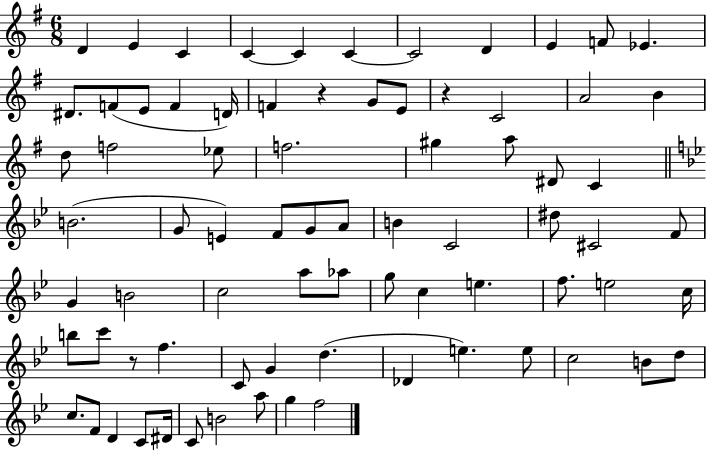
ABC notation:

X:1
T:
M:6/8
L:1/8
K:G
D2 E2 C2 | C2- C2 C2- | C4 D2 | E2 =F _E3 |
^D3/2 (=F E =F2 =D/2) | =F2 z2 G E | z2 C4 | A4 B2 |
d =f4 _e | =f6 | ^g2 a ^D C2 ||
K:Gm
(=B6 | G =E2) F G A | =B2 C4 | ^d ^C4 F |
G2 =B4 | c4 a _a | g c2 =e3 | f3/2 =e4 c/2 |
=b c' z f3 | C G2 (d3 | _D2 =e3) =e | c4 =B d |
c3/2 F D2 C ^D/2 | C =B4 a | g2 f4 |]